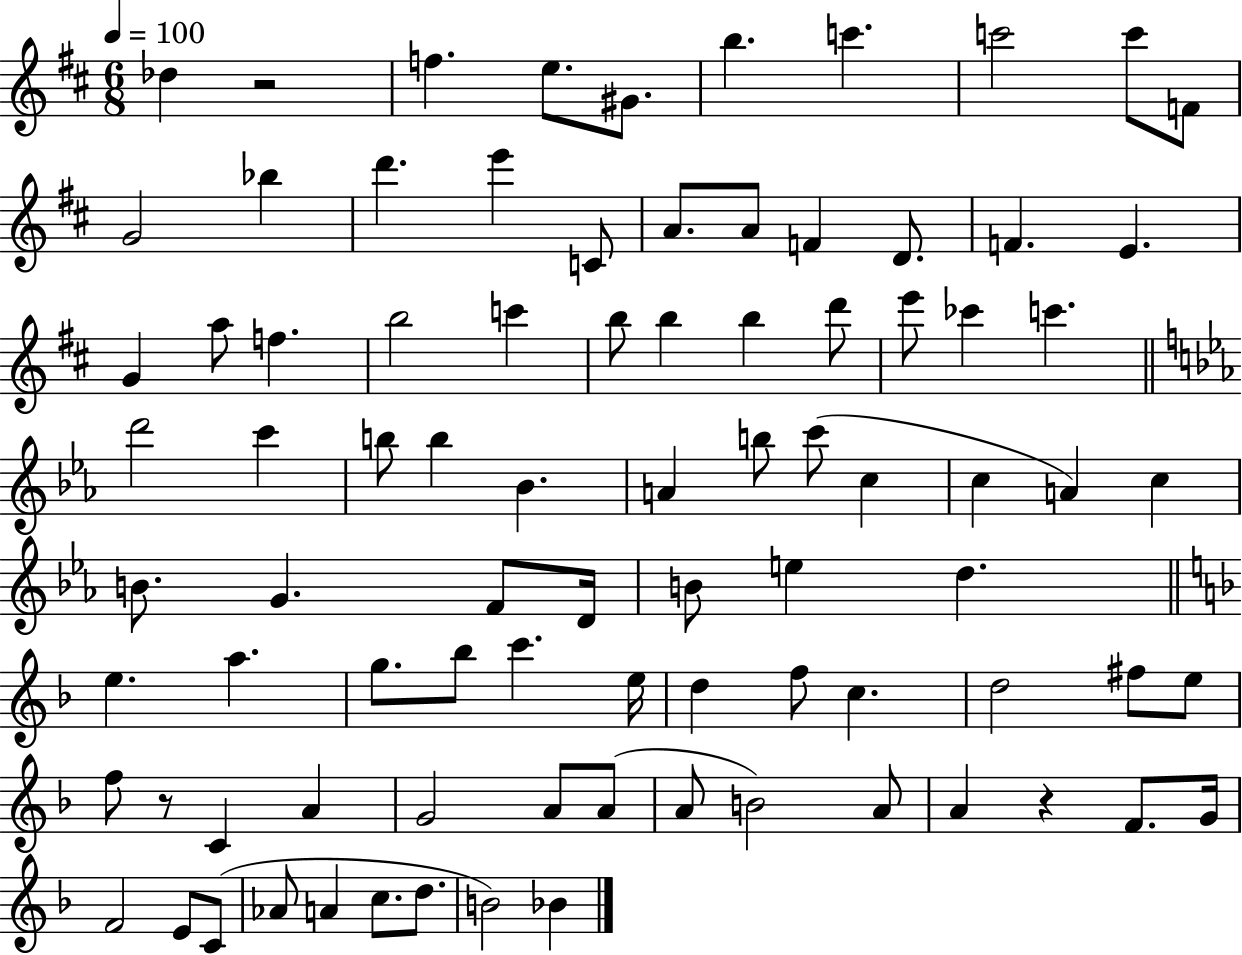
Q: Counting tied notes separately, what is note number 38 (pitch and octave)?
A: A4